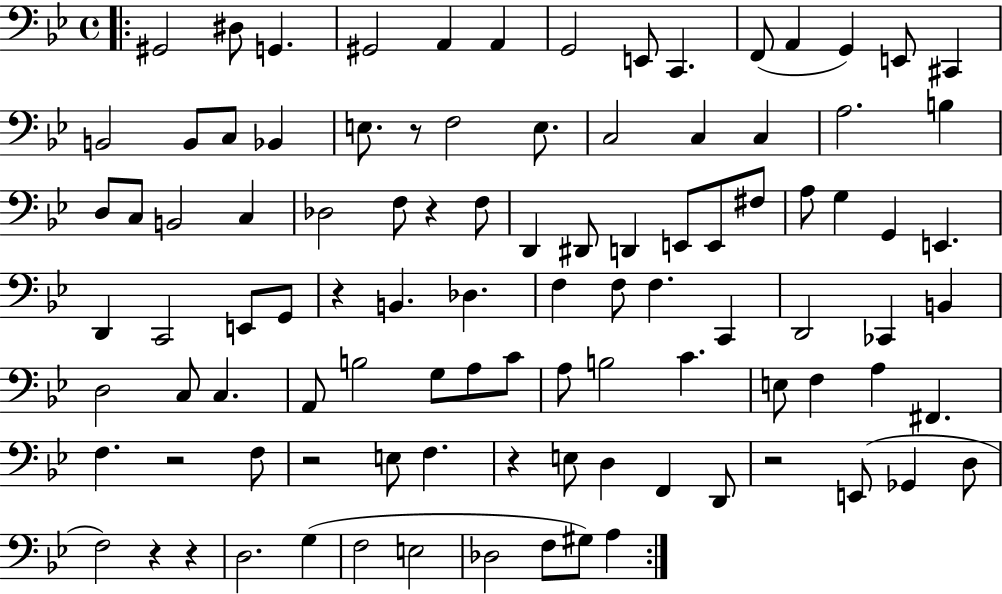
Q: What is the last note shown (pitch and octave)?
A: A3